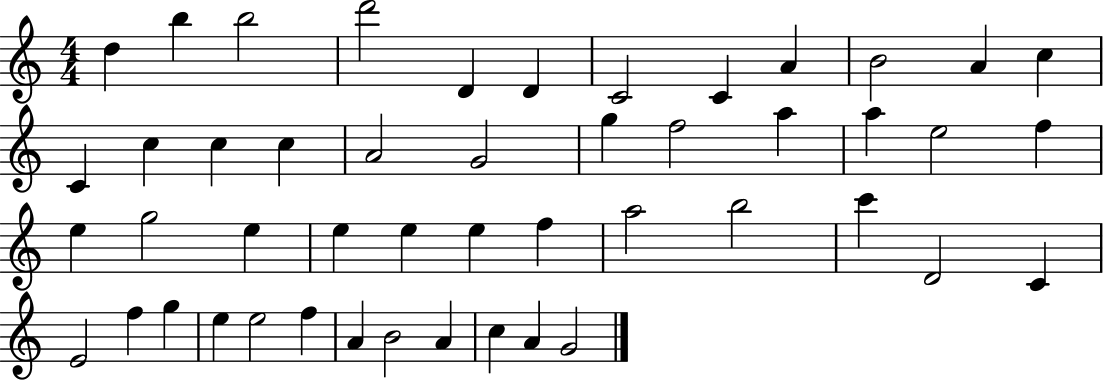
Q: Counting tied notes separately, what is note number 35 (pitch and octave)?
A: D4